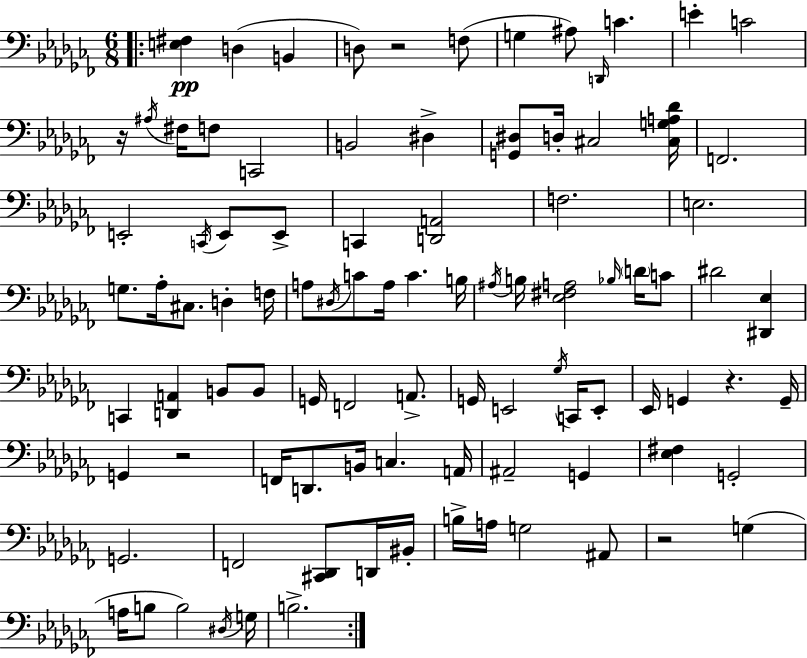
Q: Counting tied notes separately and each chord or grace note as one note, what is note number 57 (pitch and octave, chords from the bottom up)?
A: G2